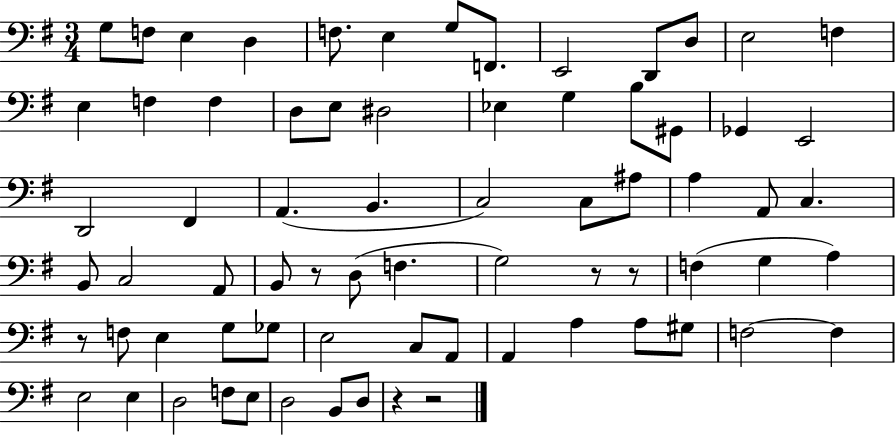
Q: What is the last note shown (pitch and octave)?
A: D3